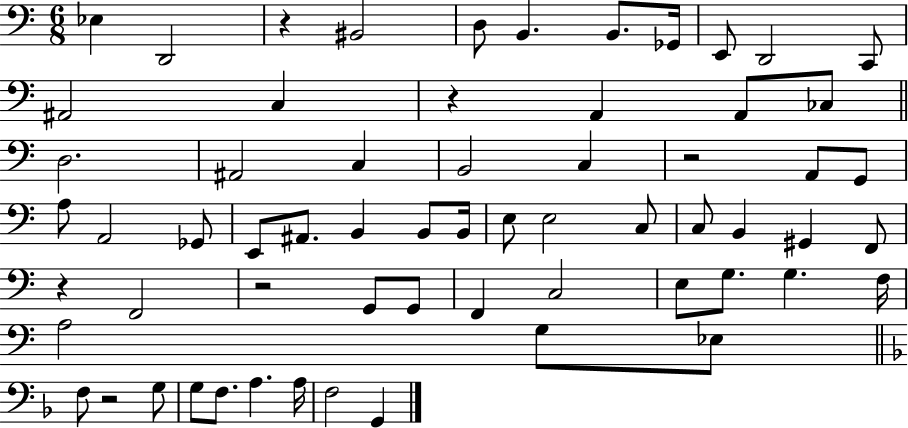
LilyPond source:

{
  \clef bass
  \numericTimeSignature
  \time 6/8
  \key c \major
  ees4 d,2 | r4 bis,2 | d8 b,4. b,8. ges,16 | e,8 d,2 c,8 | \break ais,2 c4 | r4 a,4 a,8 ces8 | \bar "||" \break \key a \minor d2. | ais,2 c4 | b,2 c4 | r2 a,8 g,8 | \break a8 a,2 ges,8 | e,8 ais,8. b,4 b,8 b,16 | e8 e2 c8 | c8 b,4 gis,4 f,8 | \break r4 f,2 | r2 g,8 g,8 | f,4 c2 | e8 g8. g4. f16 | \break a2 g8 ees8 | \bar "||" \break \key f \major f8 r2 g8 | g8 f8. a4. a16 | f2 g,4 | \bar "|."
}